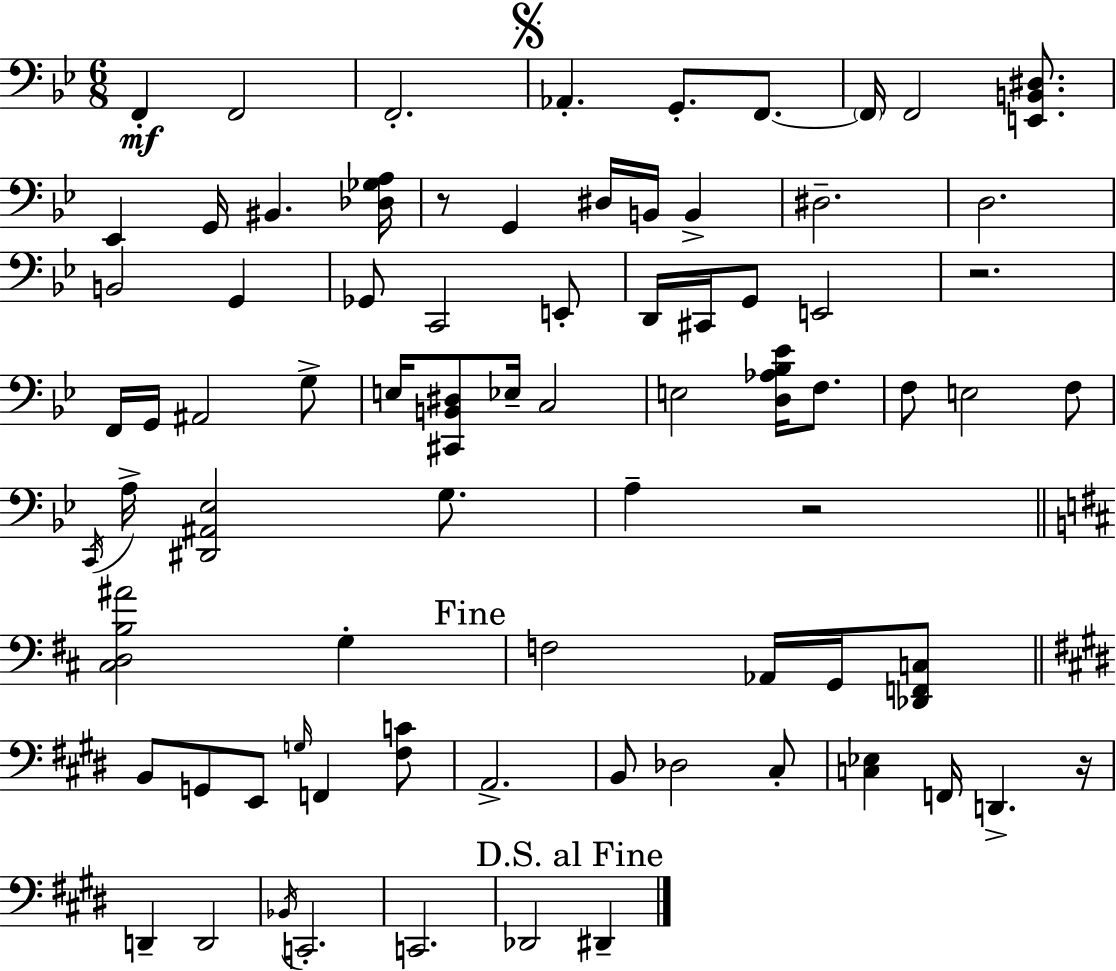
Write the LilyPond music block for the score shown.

{
  \clef bass
  \numericTimeSignature
  \time 6/8
  \key g \minor
  f,4-.\mf f,2 | f,2.-. | \mark \markup { \musicglyph "scripts.segno" } aes,4.-. g,8.-. f,8.~ | \parenthesize f,16 f,2 <e, b, dis>8. | \break ees,4 g,16 bis,4. <des ges a>16 | r8 g,4 dis16 b,16 b,4-> | dis2.-- | d2. | \break b,2 g,4 | ges,8 c,2 e,8-. | d,16 cis,16 g,8 e,2 | r2. | \break f,16 g,16 ais,2 g8-> | e16 <cis, b, dis>8 ees16-- c2 | e2 <d aes bes ees'>16 f8. | f8 e2 f8 | \break \acciaccatura { c,16 } a16-> <dis, ais, ees>2 g8. | a4-- r2 | \bar "||" \break \key d \major <cis d b ais'>2 g4-. | \once \override Score.RehearsalMark.break-visibility = #begin-of-line-invisible \once \override Score.RehearsalMark.self-alignment-X = #RIGHT \mark "Fine" f2 aes,16 g,16 <des, f, c>8 | \bar "||" \break \key e \major b,8 g,8 e,8 \grace { g16 } f,4 <fis c'>8 | a,2.-> | b,8 des2 cis8-. | <c ees>4 f,16 d,4.-> r16 | \break d,4-- d,2 | \acciaccatura { bes,16 } c,2.-. | c,2. | des,2 dis,4-- | \break \once \override Score.RehearsalMark.break-visibility = #begin-of-line-invisible \once \override Score.RehearsalMark.self-alignment-X = #RIGHT \mark "D.S. al Fine" \bar "|."
}